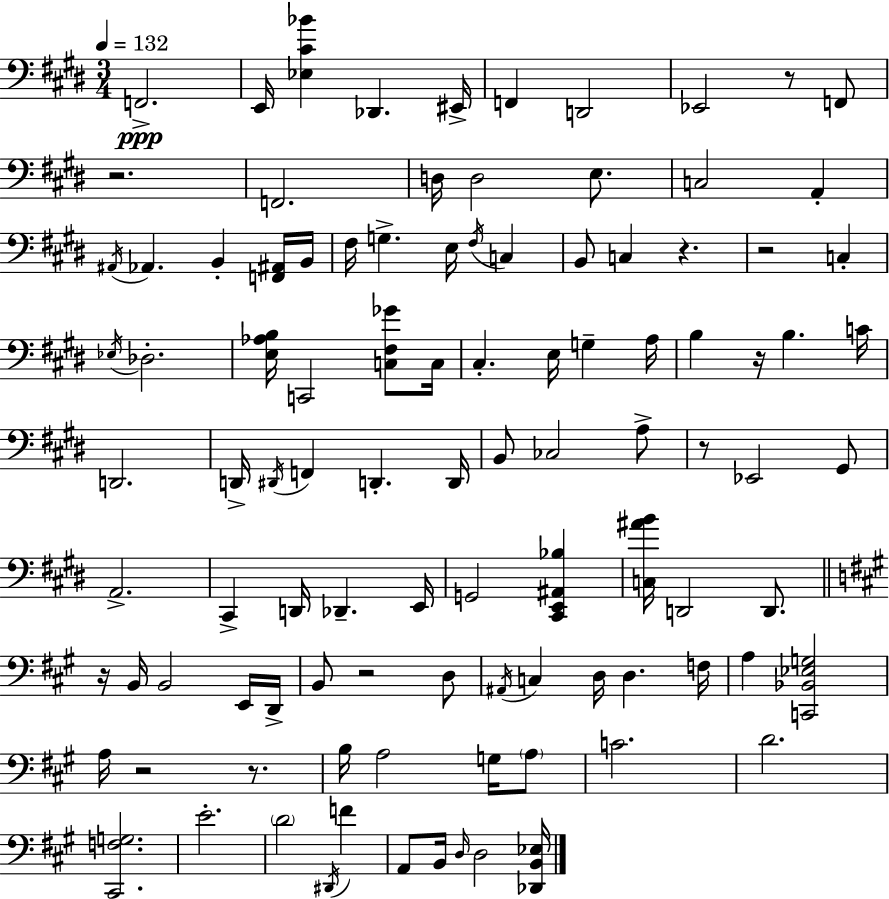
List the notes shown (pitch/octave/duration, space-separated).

F2/h. E2/s [Eb3,C#4,Bb4]/q Db2/q. E#2/s F2/q D2/h Eb2/h R/e F2/e R/h. F2/h. D3/s D3/h E3/e. C3/h A2/q {A#2/s} Ab2/q. B2/q [F2,A#2]/s B2/s F#3/s G3/q. E3/s {F#3/s} C3/q B2/e C3/q R/q. R/h C3/q {Eb3/s} Db3/h. [E3,Ab3,B3]/s C2/h [C3,F#3,Gb4]/e C3/s C#3/q. E3/s G3/q A3/s B3/q R/s B3/q. C4/s D2/h. D2/s {D#2/s} F2/q D2/q. D2/s B2/e Cb3/h A3/e R/e Eb2/h G#2/e A2/h. C#2/q D2/s Db2/q. E2/s G2/h [C#2,E2,A#2,Bb3]/q [C3,A#4,B4]/s D2/h D2/e. R/s B2/s B2/h E2/s D2/s B2/e R/h D3/e {A#2/s} C3/q D3/s D3/q. F3/s A3/q [C2,Bb2,Eb3,G3]/h A3/s R/h R/e. B3/s A3/h G3/s A3/e C4/h. D4/h. [C#2,F3,G3]/h. E4/h. D4/h {D#2/s} F4/q A2/e B2/s {D3/s} D3/h [Db2,B2,Eb3]/s